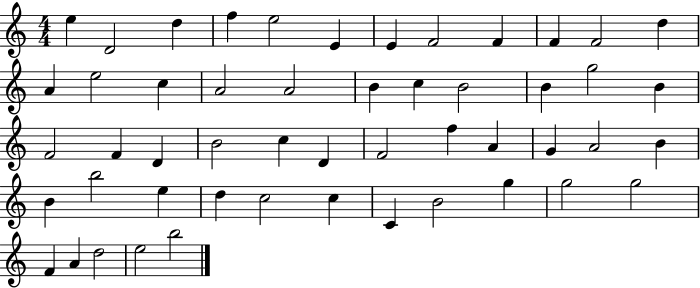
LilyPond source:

{
  \clef treble
  \numericTimeSignature
  \time 4/4
  \key c \major
  e''4 d'2 d''4 | f''4 e''2 e'4 | e'4 f'2 f'4 | f'4 f'2 d''4 | \break a'4 e''2 c''4 | a'2 a'2 | b'4 c''4 b'2 | b'4 g''2 b'4 | \break f'2 f'4 d'4 | b'2 c''4 d'4 | f'2 f''4 a'4 | g'4 a'2 b'4 | \break b'4 b''2 e''4 | d''4 c''2 c''4 | c'4 b'2 g''4 | g''2 g''2 | \break f'4 a'4 d''2 | e''2 b''2 | \bar "|."
}